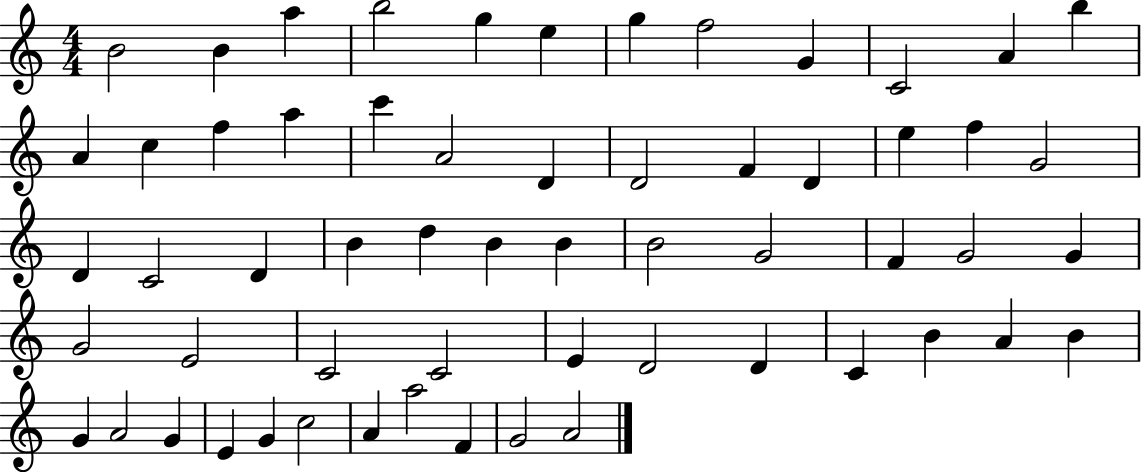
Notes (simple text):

B4/h B4/q A5/q B5/h G5/q E5/q G5/q F5/h G4/q C4/h A4/q B5/q A4/q C5/q F5/q A5/q C6/q A4/h D4/q D4/h F4/q D4/q E5/q F5/q G4/h D4/q C4/h D4/q B4/q D5/q B4/q B4/q B4/h G4/h F4/q G4/h G4/q G4/h E4/h C4/h C4/h E4/q D4/h D4/q C4/q B4/q A4/q B4/q G4/q A4/h G4/q E4/q G4/q C5/h A4/q A5/h F4/q G4/h A4/h